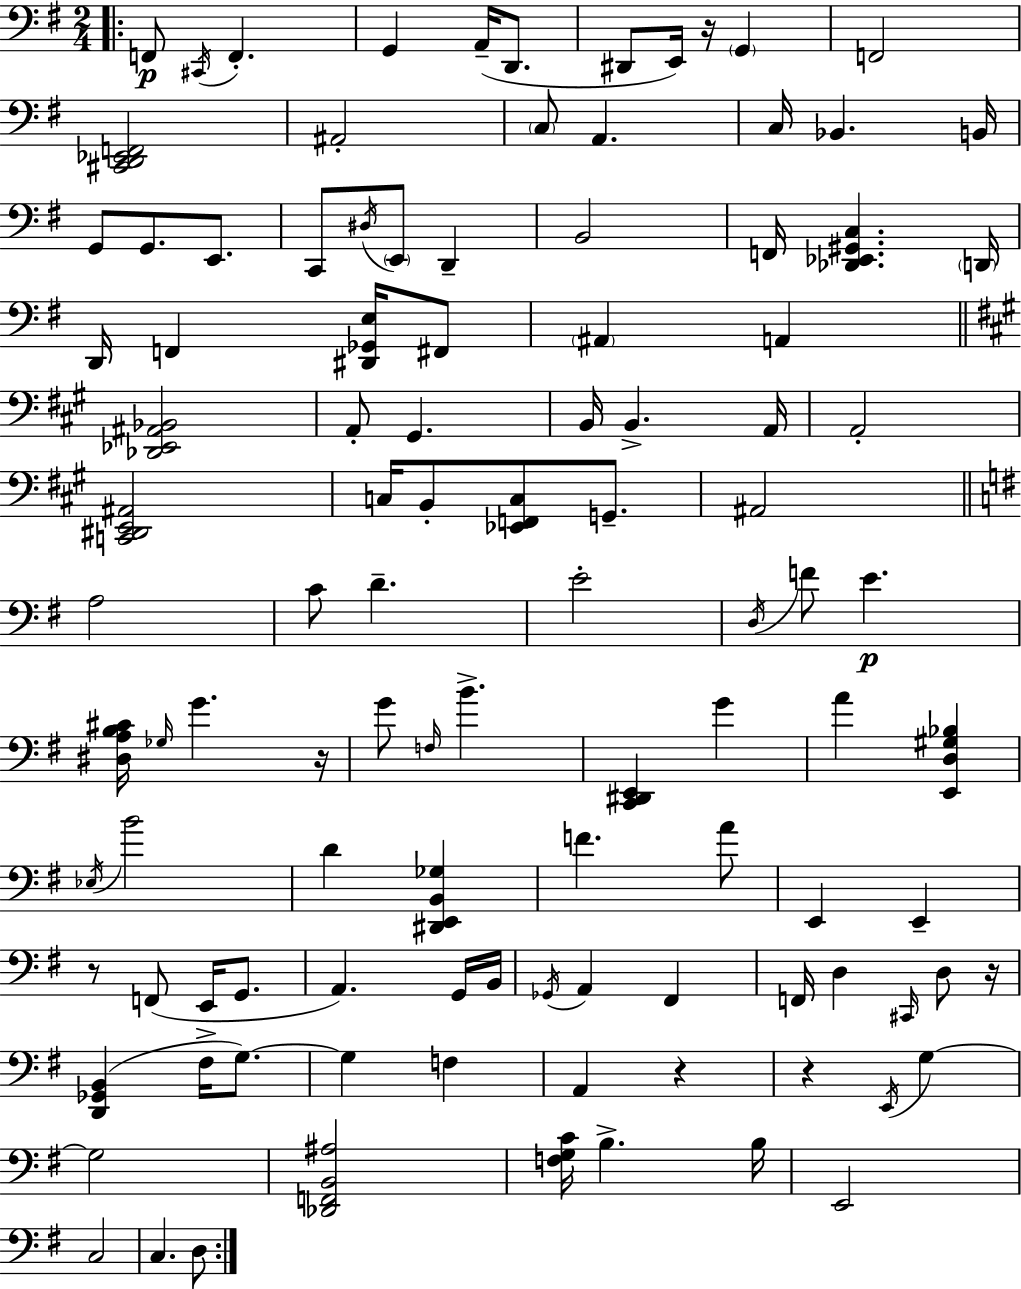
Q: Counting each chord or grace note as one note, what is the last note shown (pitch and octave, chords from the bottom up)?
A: D3